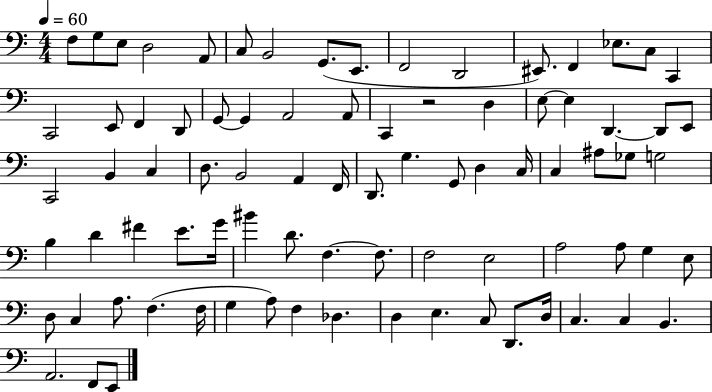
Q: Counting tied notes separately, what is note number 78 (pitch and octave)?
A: C3